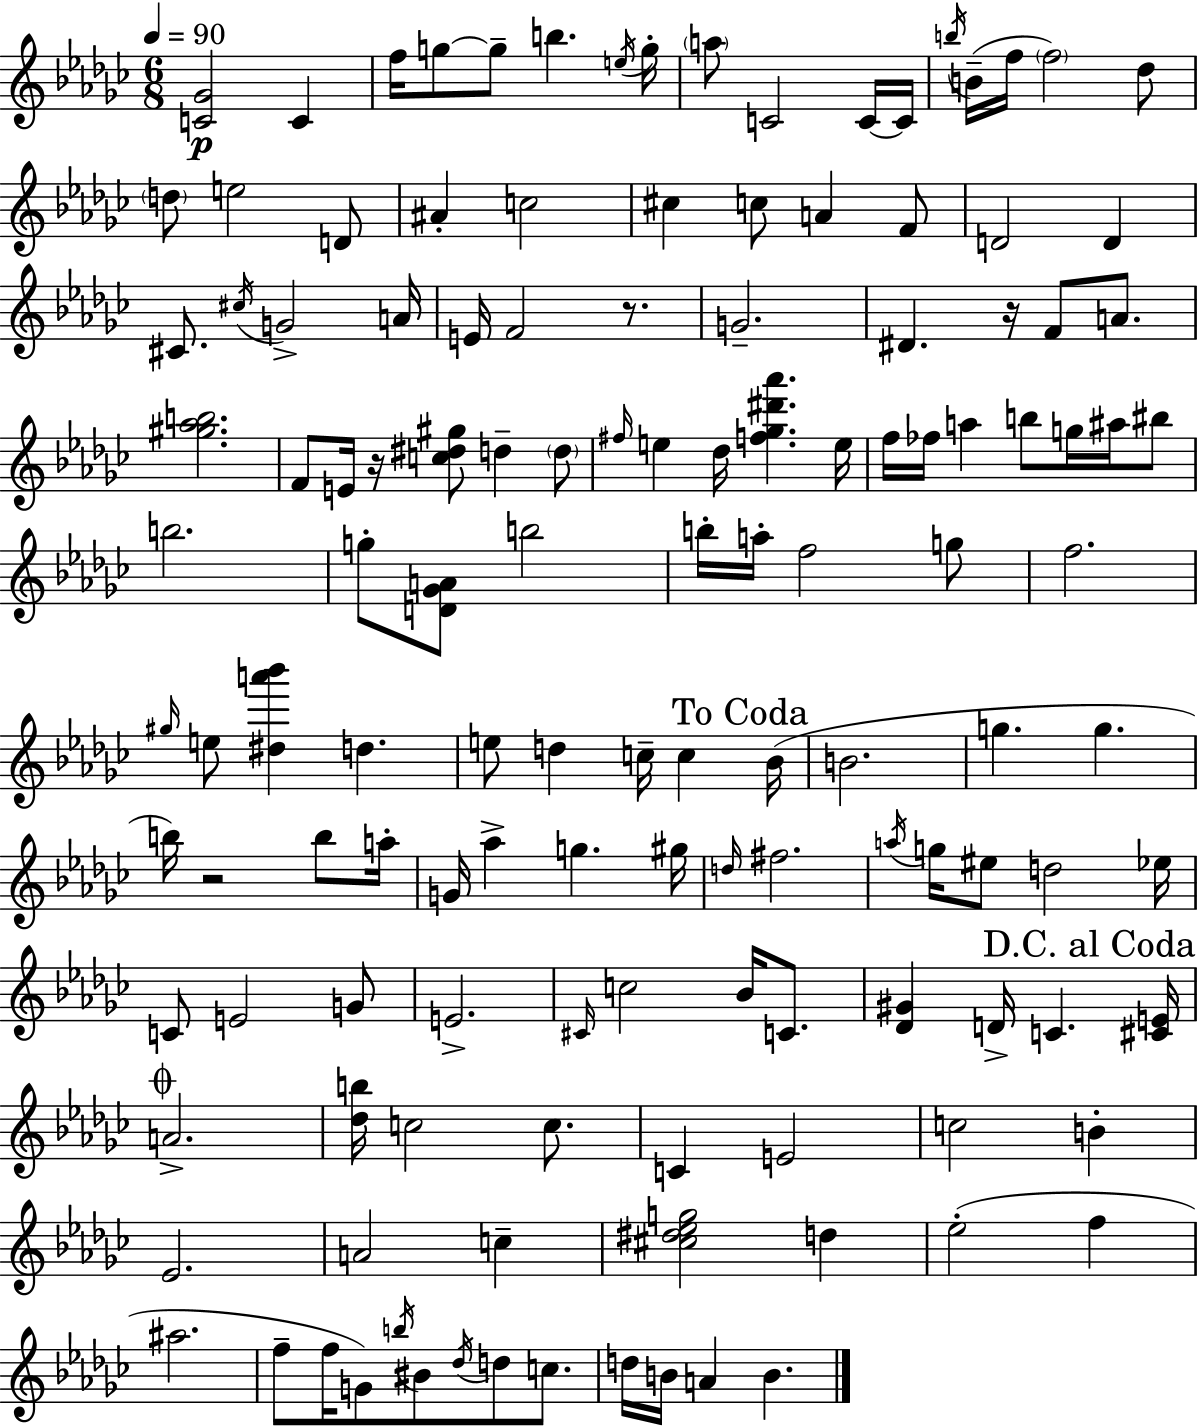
X:1
T:
M:6/8
L:1/8
Q:1/4=90
K:Ebm
!p![=CG]4 =C2 | f/2 =g- !tenuto!=g =b3 {/=e/2} .=g/2 | =a =C4 =C/2- =C/2 | {/=b/2} (!tenuto!=B/2 f/2 f4) d |
=d =e4 =D | .^A2 =c4 | ^c2 =c =A2 F | =D4 =D2 |
^C3/2 {/^c/2} !accent!=G4 =A/2 | =E/2 F4 z3/2 | !tenuto!=G6 | ^D3 z/2 F =A3/2 |
[^ga=b]6 | F =E/2 z/2 [=c^d^g] !tenuto!=d2 =d | {^f/2} =e2 d/2 [=fg^d'a']3 =e/2 | f/2 _f/2 =a2 =b =g/2 ^a/2 ^b |
=b6 | .=g [=D_G=A] =b4 | .=b/2 .=a/2 f4 =g | f6 |
{^g/2} =e [^d=a'b']2 =d3 | =e =d2 !tenuto!=c/2 =c2 (B/2 "^To Coda"| =B6 | =g3 =g3 |
=b/2) z4 =b .=a/2 | =G/2 !accent!a2 =g3 ^g/2 | {=d/2} ^f6 | {/=a/2} =g/2 ^e =d4 _e/2 |
=C =E4 =G | !accent!=E6 | {^C/2} =c4 B/2 =C3/2 | [D^G]2 !accent!=D/2 =C3 [^C=E]/2 "^D.C. al Coda"|
!coda!!accent!=A6 | [d=b]/2 =c4 =c3/2 | =C2 =E4 | =c4 .=B2 |
E6 | =A4 !tenuto!=c2 | [^c^de=g]4 =d2 | (.e4 f2 |
^a6 | !tenuto!f f/2 =G) {/=b/2} ^B {/d/2} =d =c3/2 | =d/2 =B/2 =A2 =B3 |]